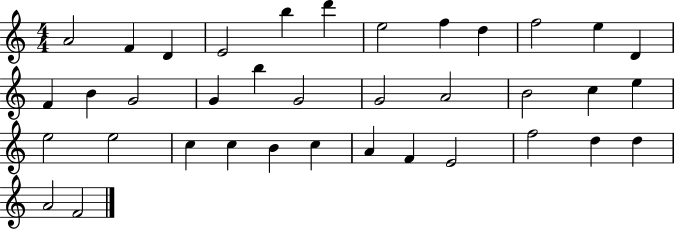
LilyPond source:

{
  \clef treble
  \numericTimeSignature
  \time 4/4
  \key c \major
  a'2 f'4 d'4 | e'2 b''4 d'''4 | e''2 f''4 d''4 | f''2 e''4 d'4 | \break f'4 b'4 g'2 | g'4 b''4 g'2 | g'2 a'2 | b'2 c''4 e''4 | \break e''2 e''2 | c''4 c''4 b'4 c''4 | a'4 f'4 e'2 | f''2 d''4 d''4 | \break a'2 f'2 | \bar "|."
}